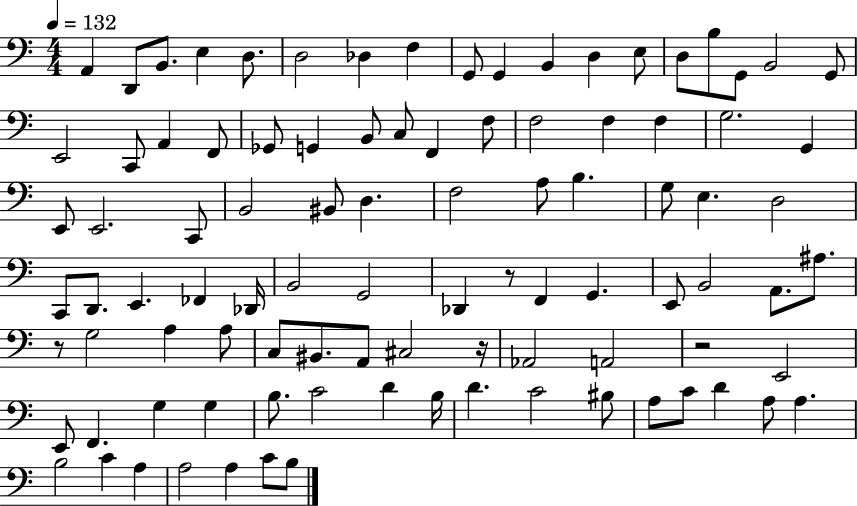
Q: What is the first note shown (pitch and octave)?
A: A2